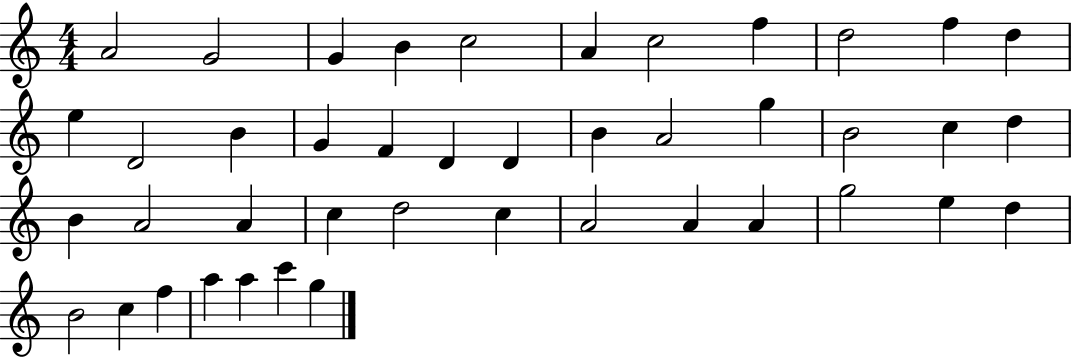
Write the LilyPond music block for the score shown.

{
  \clef treble
  \numericTimeSignature
  \time 4/4
  \key c \major
  a'2 g'2 | g'4 b'4 c''2 | a'4 c''2 f''4 | d''2 f''4 d''4 | \break e''4 d'2 b'4 | g'4 f'4 d'4 d'4 | b'4 a'2 g''4 | b'2 c''4 d''4 | \break b'4 a'2 a'4 | c''4 d''2 c''4 | a'2 a'4 a'4 | g''2 e''4 d''4 | \break b'2 c''4 f''4 | a''4 a''4 c'''4 g''4 | \bar "|."
}